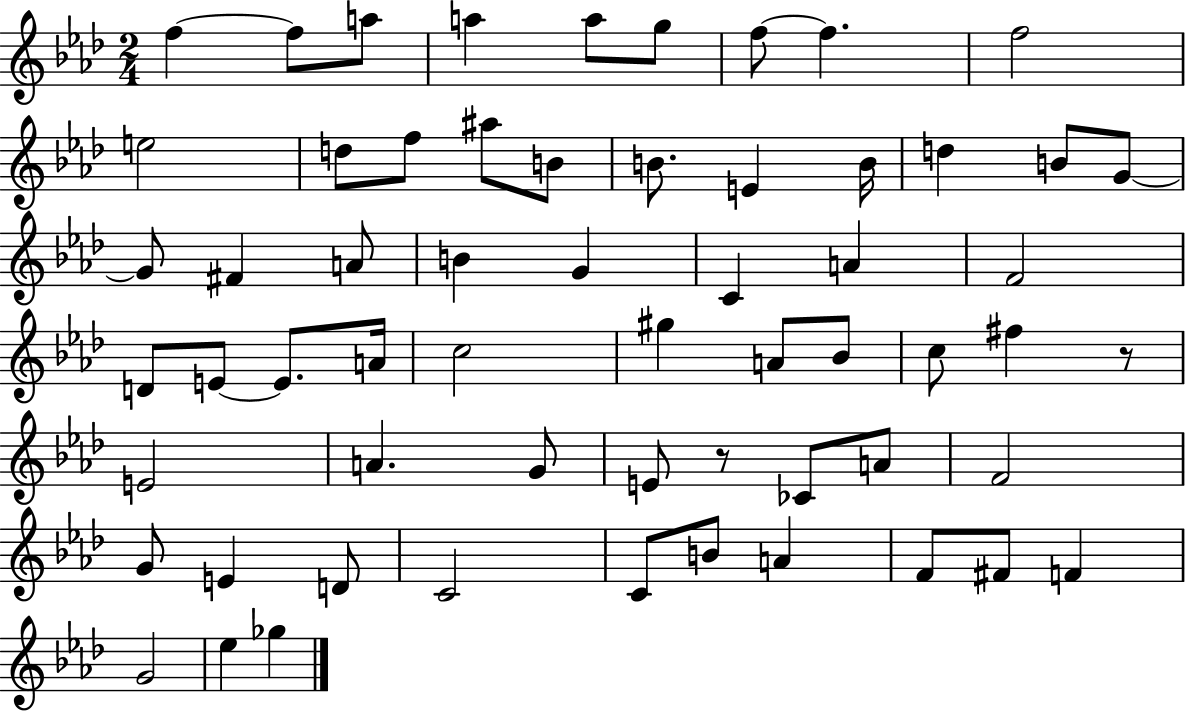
{
  \clef treble
  \numericTimeSignature
  \time 2/4
  \key aes \major
  f''4~ f''8 a''8 | a''4 a''8 g''8 | f''8~ f''4. | f''2 | \break e''2 | d''8 f''8 ais''8 b'8 | b'8. e'4 b'16 | d''4 b'8 g'8~ | \break g'8 fis'4 a'8 | b'4 g'4 | c'4 a'4 | f'2 | \break d'8 e'8~ e'8. a'16 | c''2 | gis''4 a'8 bes'8 | c''8 fis''4 r8 | \break e'2 | a'4. g'8 | e'8 r8 ces'8 a'8 | f'2 | \break g'8 e'4 d'8 | c'2 | c'8 b'8 a'4 | f'8 fis'8 f'4 | \break g'2 | ees''4 ges''4 | \bar "|."
}